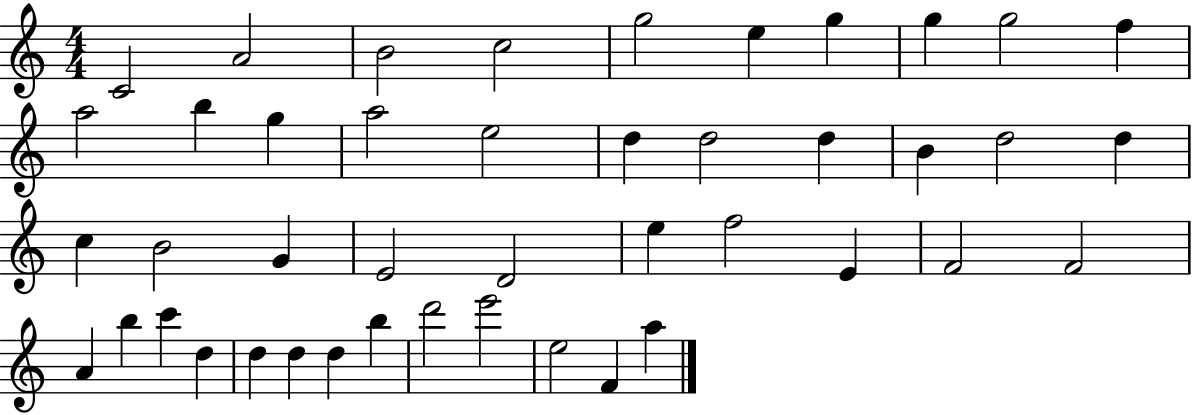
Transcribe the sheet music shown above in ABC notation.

X:1
T:
M:4/4
L:1/8
K:C
C4 A4 | B4 c4 | g4 e2 g2 | g2 g4 f2 |
a4 b2 g2 | a4 e4 | d2 d4 d2 | B2 d4 d2 |
c2 B4 G2 | E4 D4 | e2 f4 E2 | F4 F4 |
A2 b2 c'2 d2 | d2 d2 d2 b2 | d'4 e'4 | e4 F2 a2 |]